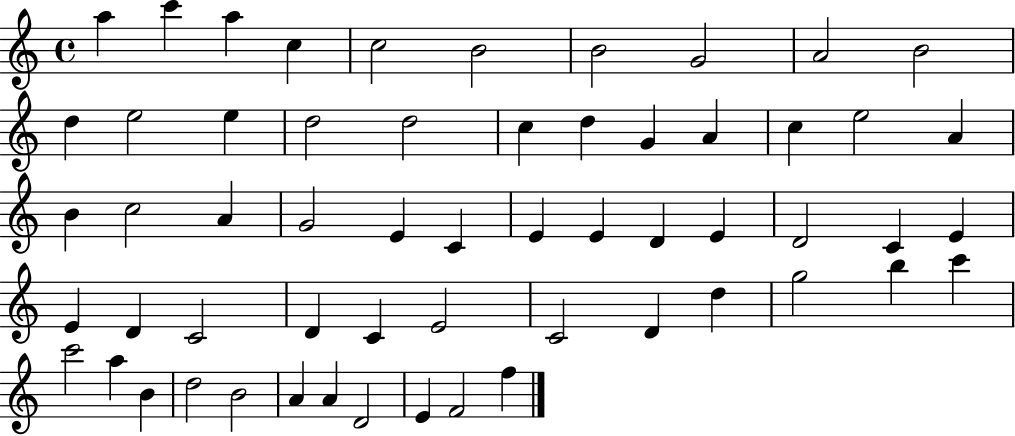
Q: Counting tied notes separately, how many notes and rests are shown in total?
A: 58